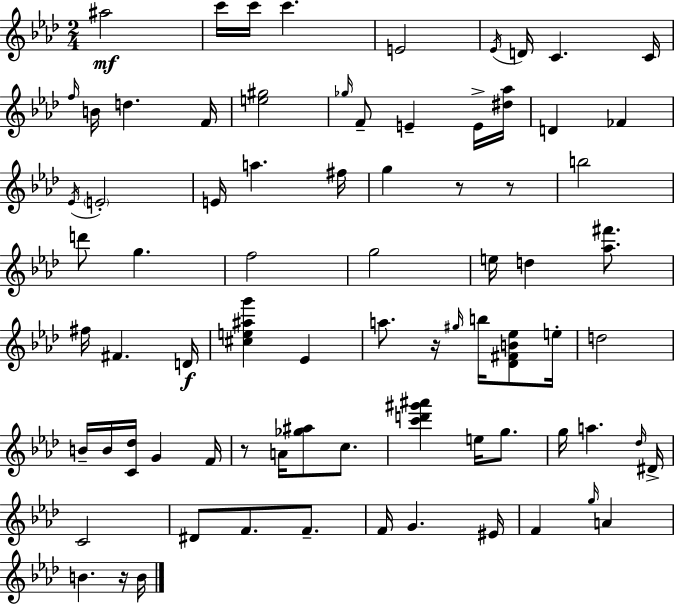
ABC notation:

X:1
T:
M:2/4
L:1/8
K:Fm
!mf!^a4 | c'/2 c'/2 c'3 | =E4 | {/E/2} =D/2 C3 C/2 |
{f/2} =B/2 =d3 F/2 | [=e^g]4 | {_g/2} !tenuto!F !tenuto!=E2 !accent!=E/2 [^da]/2 | =D2 _F2 |
{/E/2} .=E4 | =E/2 =a3 ^f/2 | g2 z z | =b4 |
=d' g3 | f4 | g4 | =e/2 =d2 [a^f']3/2 |
^f/2 ^F3 !f!=D/2 | [^c=e^ag']2 _E2 | =a3/2 z/2 {^g/2} =b/2 [D^F=Be] .=e/2 | =d4 |
!tenuto!=B/2 =B/2 [Cd]/2 G2 F/2 | z =A/2 [_g^a] c3/2 | [c'=d'^g'^a']2 =e/2 =g3/2 | g/2 =a3 {d/2} !accent!^D/2 |
C4 | ^D F3/2 !tenuto!F3/2 | F/2 G3 ^E/2 | F2 {g/2} =A2 |
=B3 z/2 =B/2 |]